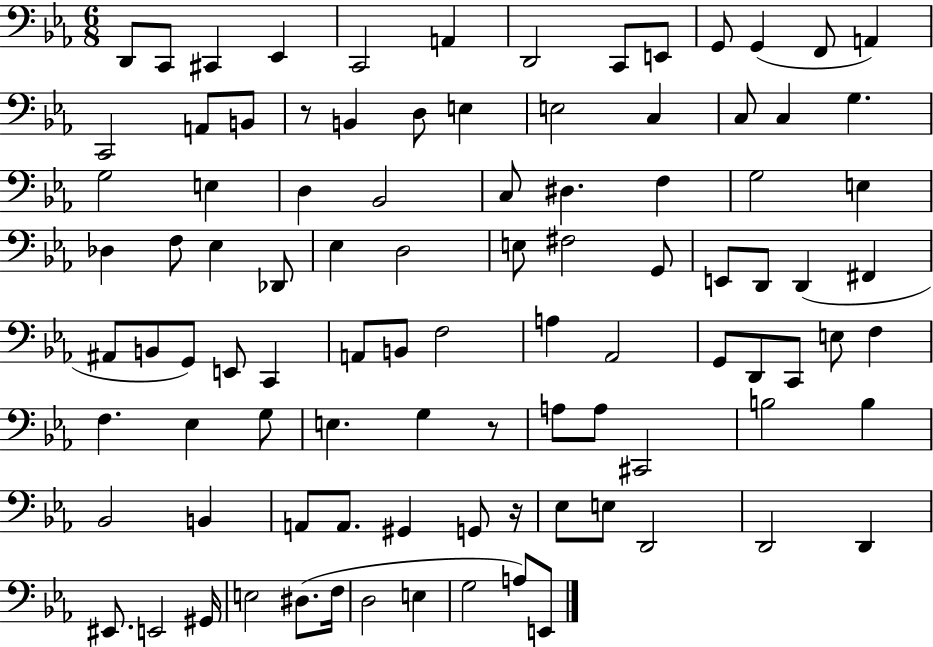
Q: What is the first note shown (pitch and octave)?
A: D2